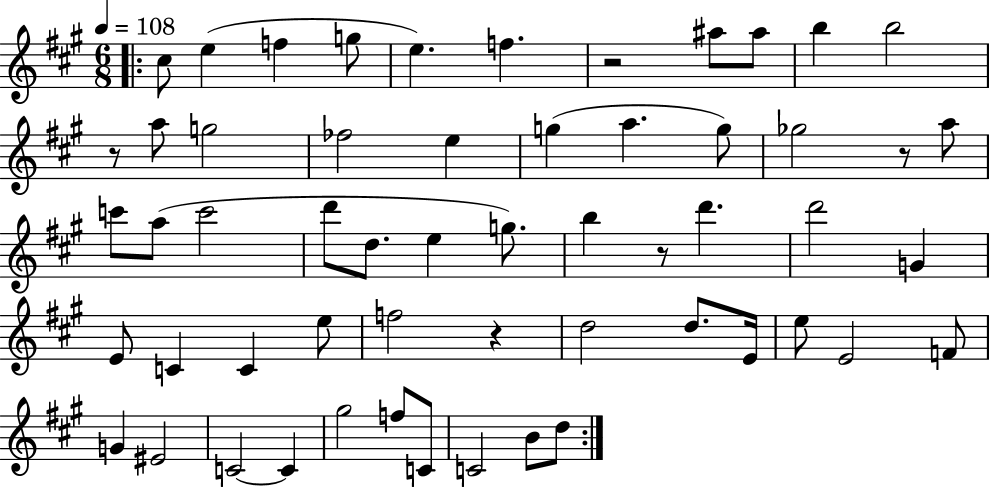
C#5/e E5/q F5/q G5/e E5/q. F5/q. R/h A#5/e A#5/e B5/q B5/h R/e A5/e G5/h Fb5/h E5/q G5/q A5/q. G5/e Gb5/h R/e A5/e C6/e A5/e C6/h D6/e D5/e. E5/q G5/e. B5/q R/e D6/q. D6/h G4/q E4/e C4/q C4/q E5/e F5/h R/q D5/h D5/e. E4/s E5/e E4/h F4/e G4/q E#4/h C4/h C4/q G#5/h F5/e C4/e C4/h B4/e D5/e